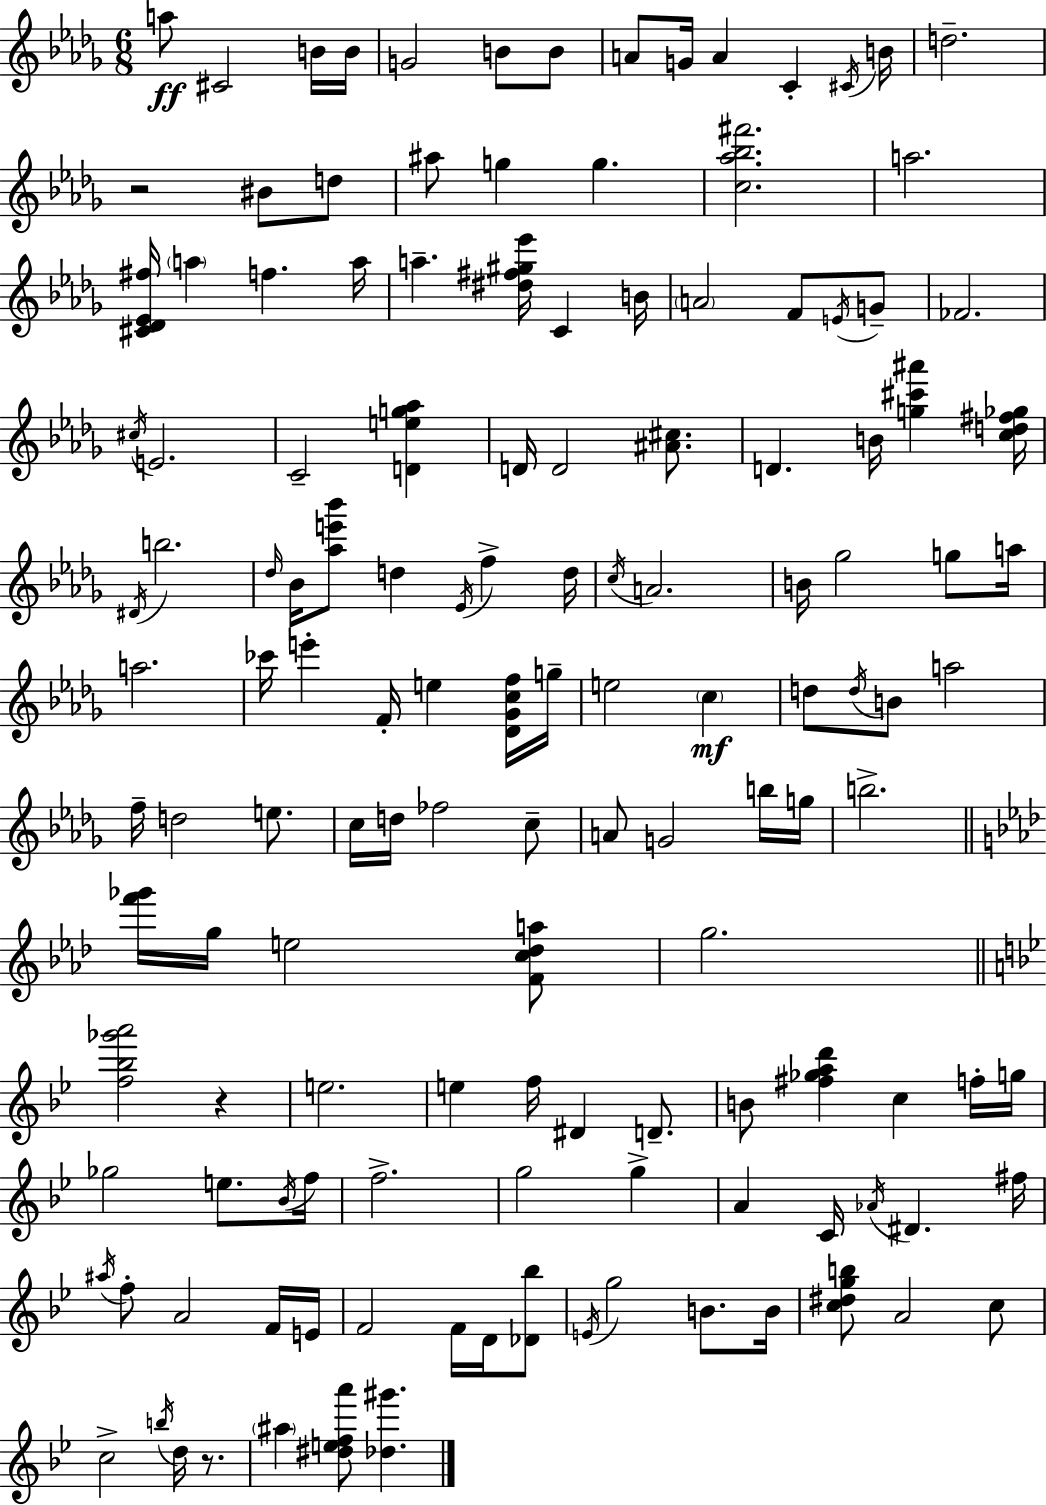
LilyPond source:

{
  \clef treble
  \numericTimeSignature
  \time 6/8
  \key bes \minor
  a''8\ff cis'2 b'16 b'16 | g'2 b'8 b'8 | a'8 g'16 a'4 c'4-. \acciaccatura { cis'16 } b'16 | d''2.-- | \break r2 bis'8 d''8 | ais''8 g''4 g''4. | <c'' aes'' bes'' fis'''>2. | a''2. | \break <cis' des' ees' fis''>16 \parenthesize a''4 f''4. a''16 | a''4.-- <dis'' fis'' gis'' ees'''>16 c'4 b'16 | \parenthesize a'2 f'8 \acciaccatura { e'16 } g'8-- | fes'2. | \break \acciaccatura { cis''16 } e'2. | c'2-- <d' e'' g'' aes''>4 | d'16 d'2 <ais' cis''>8. | d'4. b'16 <g'' cis''' ais'''>4 <c'' d'' fis'' ges''>16 | \break \acciaccatura { dis'16 } b''2. | \grace { des''16 } bes'16 <aes'' e''' bes'''>8 d''4 \acciaccatura { ees'16 } f''4-> d''16 | \acciaccatura { c''16 } a'2. | b'16 ges''2 g''8 a''16 | \break a''2. | ces'''16 e'''4-. f'16-. e''4 <des' ges' c'' f''>16 g''16-- | e''2 \parenthesize c''4\mf | d''8 \acciaccatura { d''16 } b'8 a''2 | \break f''16-- d''2 e''8. | c''16 d''16 fes''2 c''8-- | a'8 g'2 b''16 g''16 | b''2.-> | \break \bar "||" \break \key aes \major <f''' ges'''>16 g''16 e''2 <f' c'' des'' a''>8 | g''2. | \bar "||" \break \key bes \major <f'' bes'' ges''' a'''>2 r4 | e''2. | e''4 f''16 dis'4 d'8.-- | b'8 <fis'' ges'' a'' d'''>4 c''4 f''16-. g''16 | \break ges''2 e''8. \acciaccatura { bes'16 } f''16 | f''2.-> | g''2 g''4-> | a'4 c'16 \acciaccatura { aes'16 } dis'4. fis''16 | \break \acciaccatura { ais''16 } f''8-. a'2 f'16 e'16 | f'2 f'16 d'16 <des' bes''>8 | \acciaccatura { e'16 } g''2 b'8. b'16 | <c'' dis'' g'' b''>8 a'2 c''8 | \break c''2-> \acciaccatura { b''16 } d''16 r8. | \parenthesize ais''4 <dis'' e'' f'' a'''>8 <des'' gis'''>4. | \bar "|."
}